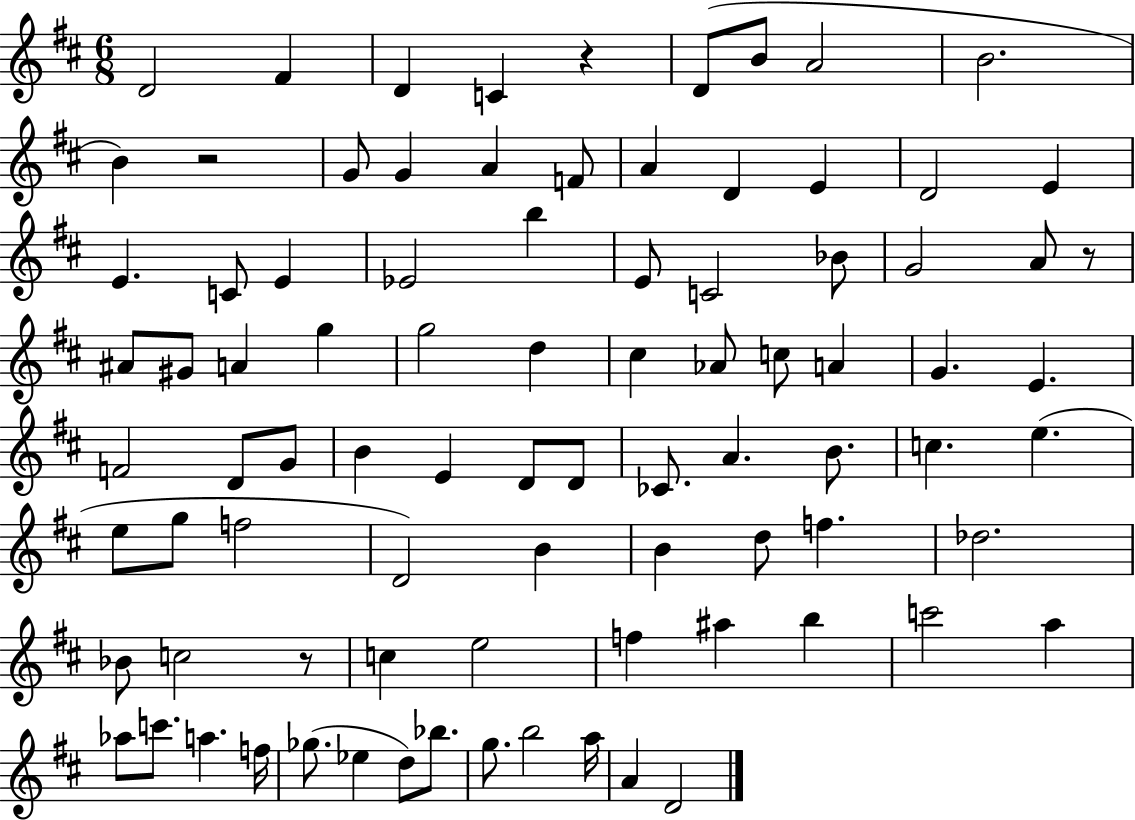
X:1
T:
M:6/8
L:1/8
K:D
D4 F2 | D2 =C2 z2 | (D B A4 | B6 |
B2) z4 | G G2 A2 =F | A2 D2 E2 | D4 E2 |
E3 =C E2 | _E4 b2 | E =C4 _B | G4 A z |
^A ^G =A2 =g2 | g4 d2 | c2 _A =c =A2 | G3 E3 |
=F4 D G | B2 E2 D D | _C3/2 A3 B3/2 | =c3 (e3 |
e g =f4 | D4) B2 | B2 d =f3 | _d6 |
_B =c4 z | =c2 e4 | =f2 ^a2 b2 | =c'4 a2 |
_a =c'3/2 =a3 =f/2 | (_g3/2 _e2 d) _b3/2 | g3/2 b4 a/2 | A2 D4 |]